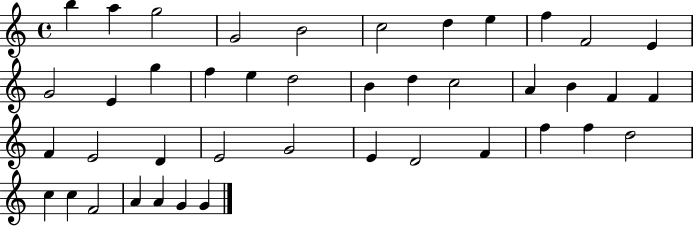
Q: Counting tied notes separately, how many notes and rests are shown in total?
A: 42